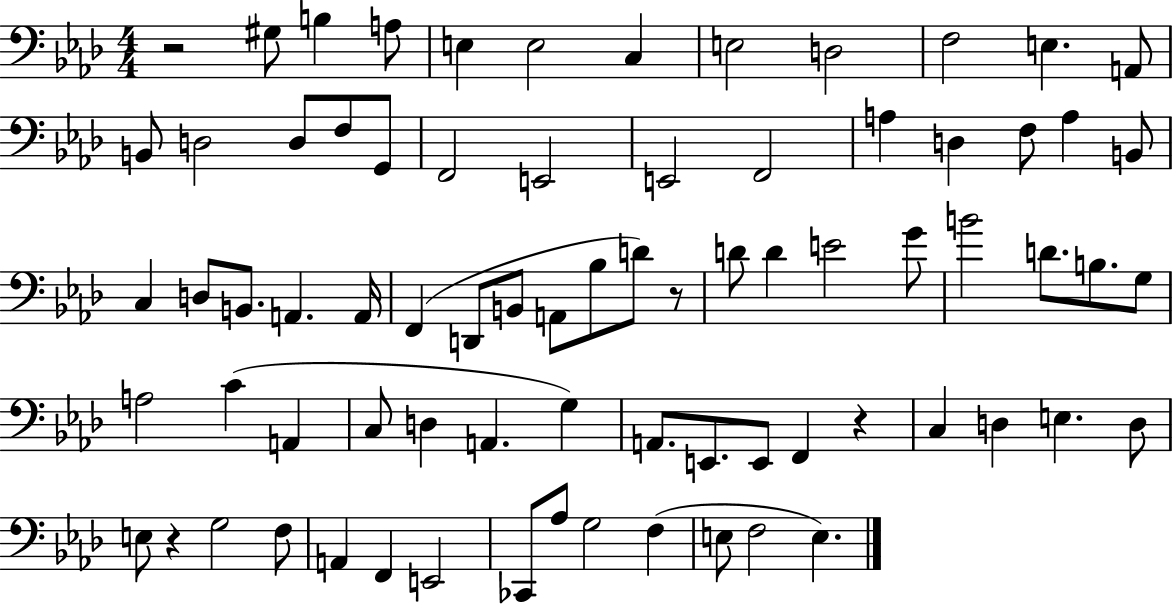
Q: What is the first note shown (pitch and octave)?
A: G#3